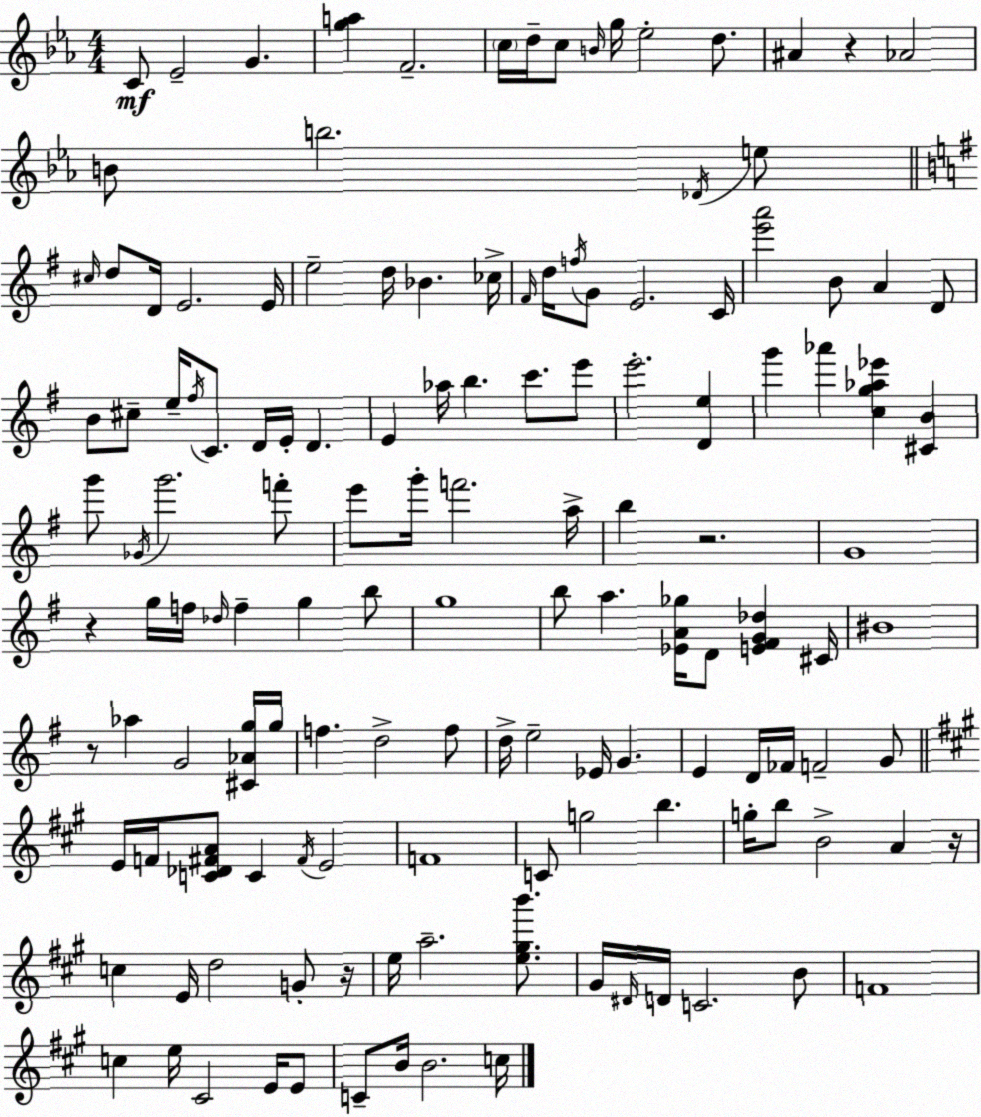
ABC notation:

X:1
T:
M:4/4
L:1/8
K:Cm
!mf!C !tenuto!E4 G3 | [g=a]2 !tenuto!F6 | c/2 !tenuto!d/2 c {=B/2} g/2 .e4 d3/2 | ^A2 z2 _A4 |
=B =b6 {/_D/2} =e ||
K:G
{^c/2} d D/2 E6 E/2 | !tenuto!e4 d/2 _B3 !accent!_c/2 | {F/2} d/2 {/=f/2} G E6 C/2 | [e'a']4 B A2 D |
B !tenuto!^c !tenuto!e/2 {/f/2} =C3/2 D/2 .E/2 D3 | E2 _a/2 b3 c'3/2 e' | .e'6 [De]2 | g'2 _a'2 [cg_a_e']2 [^CB]2 |
g' {/_G/2} =g'6 .=f' | e' .g'/2 =f'6 !accent!a/2 | b2 z6 | G8 |
z2 g/2 =f/2 {_d/2} !tenuto!=f2 g2 b | g8 | b a3 [_EA_g]/2 D [=EF=G_d]2 ^C/2 | ^B8 |
z _a2 G4 [^C_Ag]/2 g/2 | =f3 !accent!d4 =f | !accent!d/2 !tenuto!e4 _E/2 G3 | E2 D/2 _F/2 !tenuto!=F4 G ||
K:A
E/2 =F/2 [=C_D^FA] =C2 {/^F/2} E4 | =F8 | =C =g4 b3 | .=g/2 b !accent!B4 A2 z/2 |
=c2 E/2 d4 .=G z/2 | e/2 !tenuto!a6 [egb']3/2 | G/2 {^D/2} =D/2 =C6 B | =F8 |
=c2 e/2 ^C4 E/2 E | !tenuto!=C B/2 B6 =c/2 |]